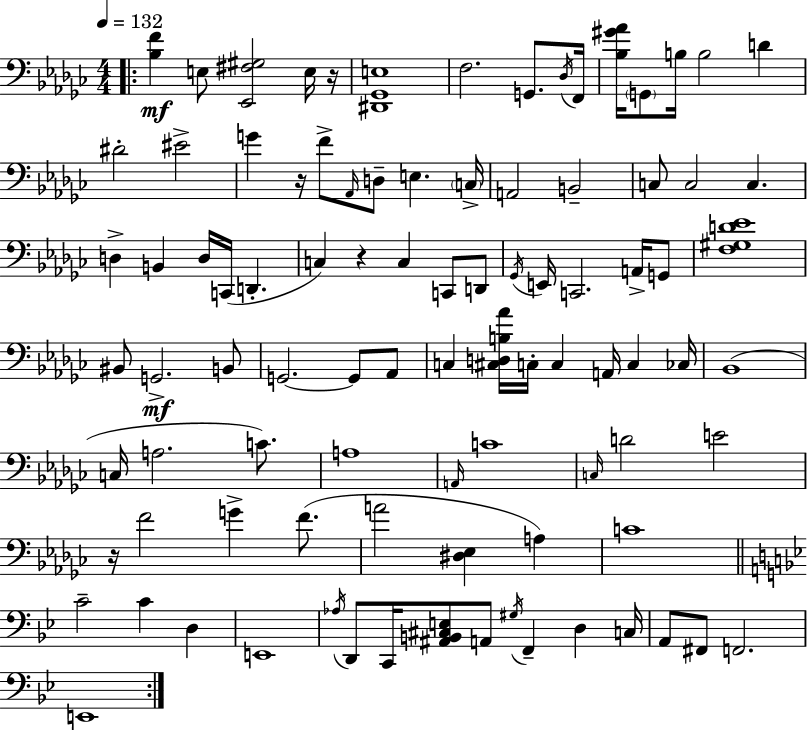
[Bb3,F4]/q E3/e [Eb2,F#3,G#3]/h E3/s R/s [D#2,Gb2,E3]/w F3/h. G2/e. {Db3/s} F2/s [Bb3,G#4,Ab4]/s G2/e B3/s B3/h D4/q D#4/h E#4/h G4/q R/s F4/e {Ab2/s} D3/e E3/q. C3/s A2/h B2/h C3/e C3/h C3/q. D3/q B2/q D3/s C2/s D2/q. C3/q R/q C3/q C2/e D2/e {Gb2/s} E2/s C2/h. A2/s G2/e [F3,G#3,D4,Eb4]/w B#2/e G2/h. B2/e G2/h. G2/e Ab2/e C3/q [C#3,D3,B3,Ab4]/s C3/s C3/q A2/s C3/q Cb3/s Bb2/w C3/s A3/h. C4/e. A3/w {A2/s} C4/w {C3/s} D4/h E4/h R/s F4/h G4/q F4/e. A4/h [D#3,Eb3]/q A3/q C4/w C4/h C4/q D3/q E2/w {Ab3/s} D2/e C2/s [A#2,B2,C#3,E3]/e A2/e {G#3/s} F2/q D3/q C3/s A2/e F#2/e F2/h. E2/w